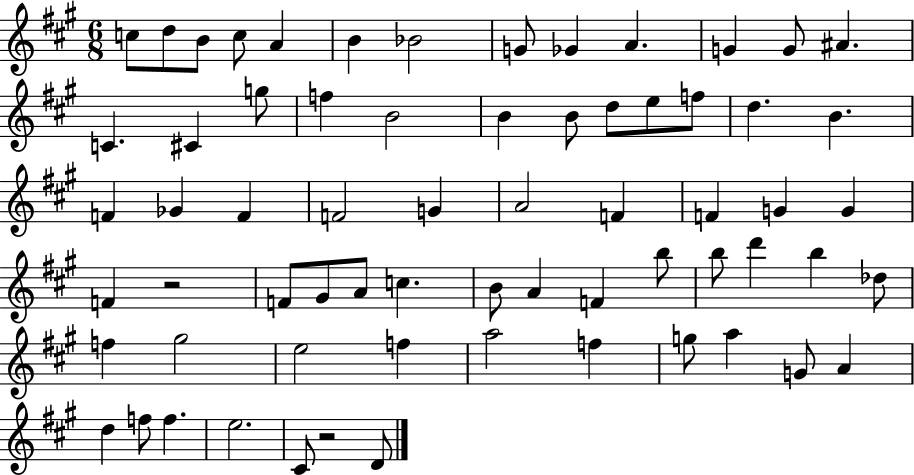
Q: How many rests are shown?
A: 2